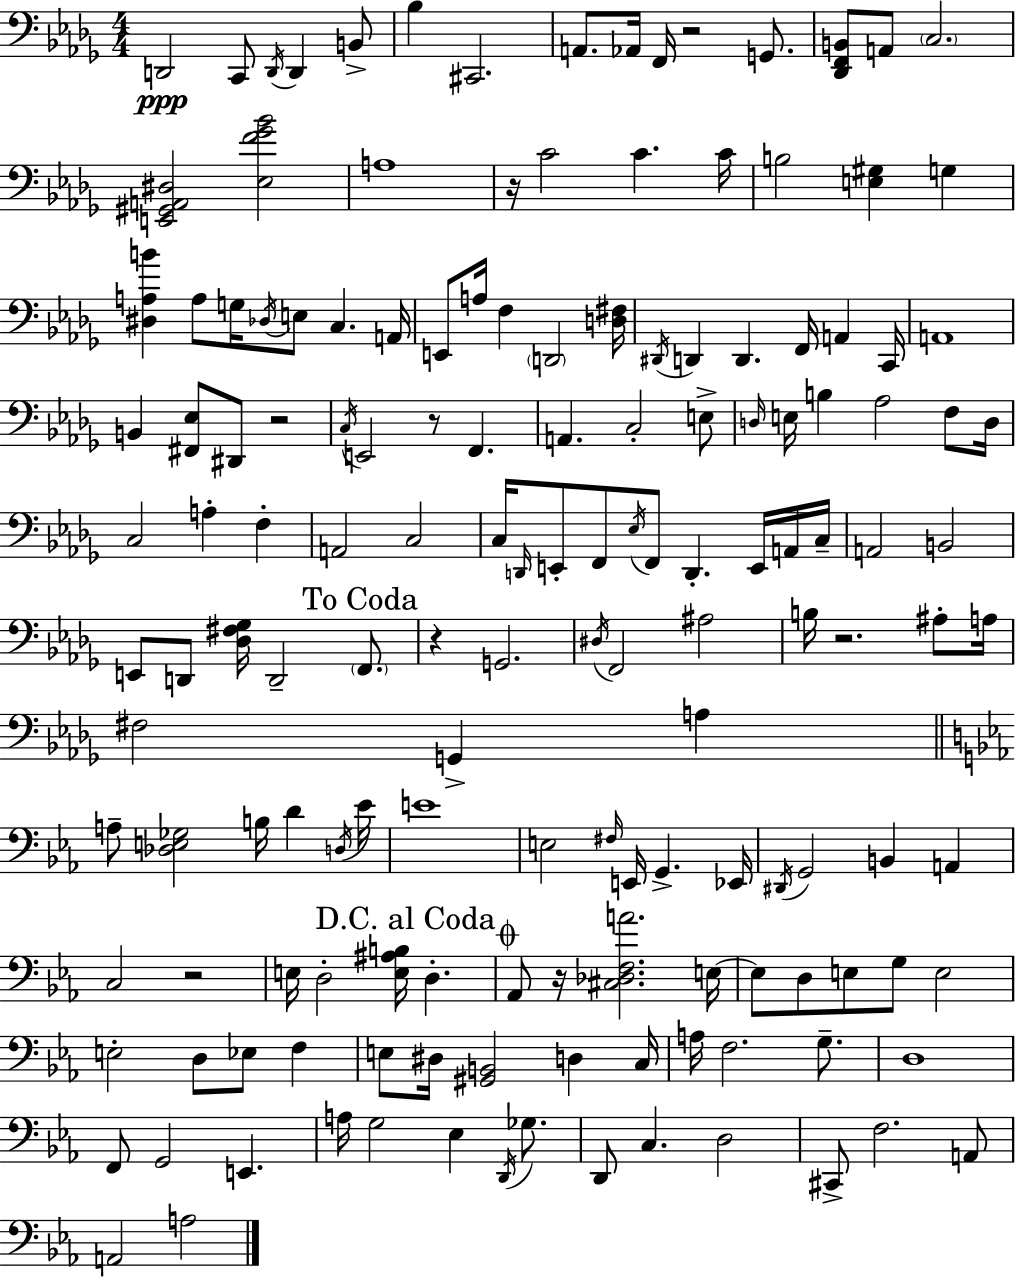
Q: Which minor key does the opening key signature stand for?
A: Bb minor